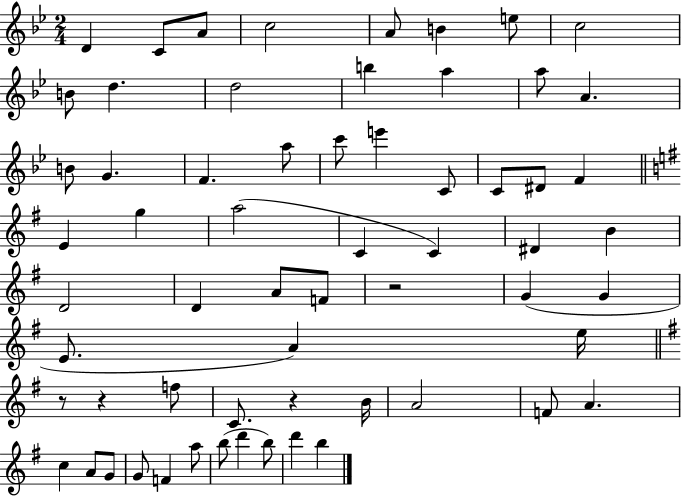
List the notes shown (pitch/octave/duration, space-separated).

D4/q C4/e A4/e C5/h A4/e B4/q E5/e C5/h B4/e D5/q. D5/h B5/q A5/q A5/e A4/q. B4/e G4/q. F4/q. A5/e C6/e E6/q C4/e C4/e D#4/e F4/q E4/q G5/q A5/h C4/q C4/q D#4/q B4/q D4/h D4/q A4/e F4/e R/h G4/q G4/q E4/e. A4/q E5/s R/e R/q F5/e C4/e. R/q B4/s A4/h F4/e A4/q. C5/q A4/e G4/e G4/e F4/q A5/e B5/e D6/q B5/e D6/q B5/q